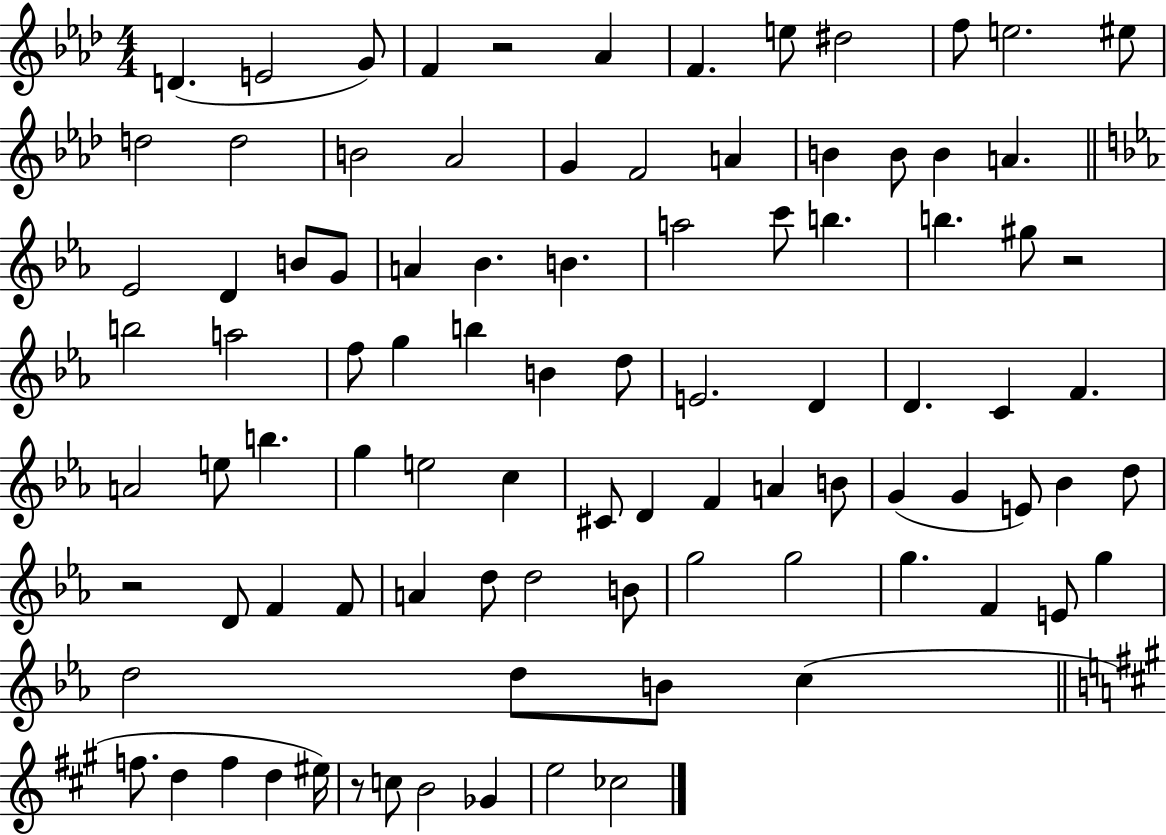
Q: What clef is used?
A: treble